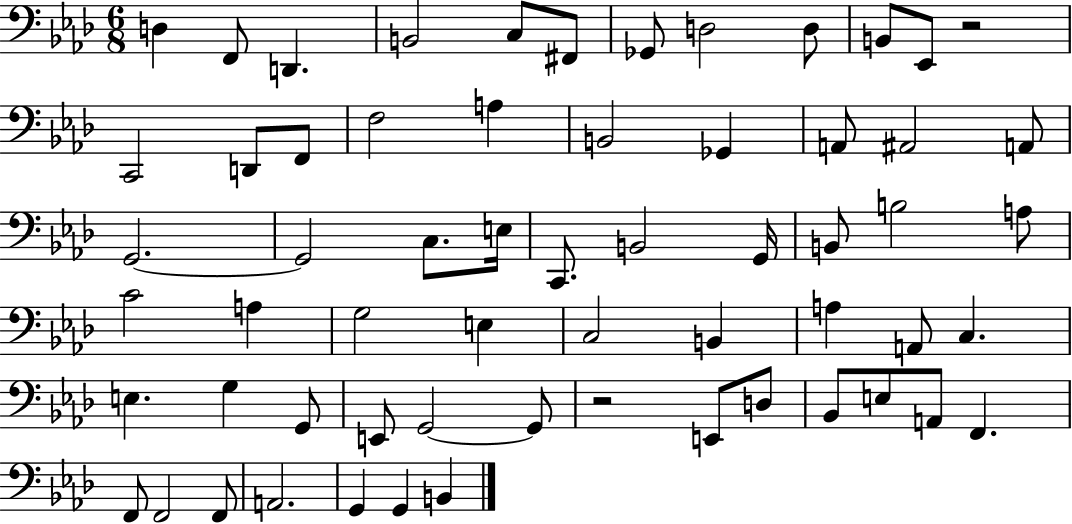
X:1
T:
M:6/8
L:1/8
K:Ab clef=bass
=D,2 F,, =D,,3 | =B,,4 C, ^F,, | _G,, =D,4 =D, | =B,, E,, z4 |
C,,4 =D,, F,, | F,4 =A,2 | =B,,4 _G,,2 | =A,, ^A,,4 =A,, |
G,,6- | G,,4 C,3/2 =E,/2 | C,,3/2 =B,,4 G,,/2 | =B,, =B,4 =A, |
C4 =A,2 | G,4 =E,2 | C,4 =B,,2 | =A,2 =A,, C,3 |
=E,3 G,2 G,, | =E,, G,,4- G,, | z4 =E,, =D, | B,, =E, =A,, F,,3 |
F,, F,,4 F,, | =A,,6 | G,,2 G,,2 =B,,2 |]